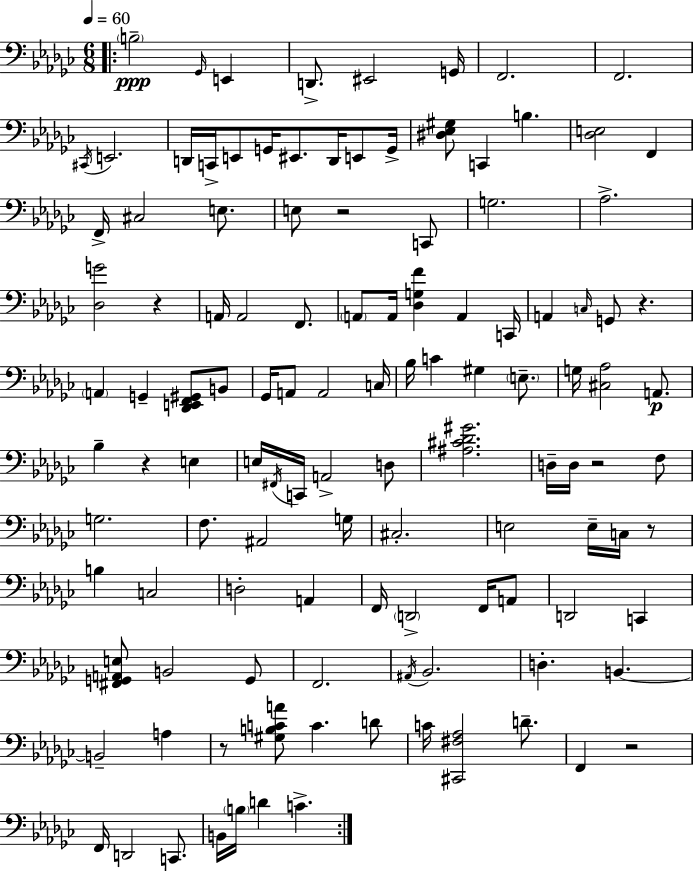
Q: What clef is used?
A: bass